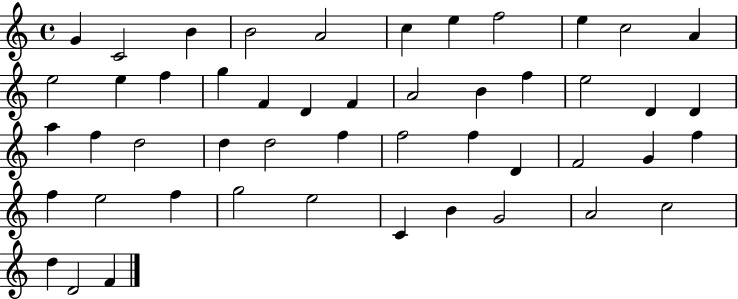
G4/q C4/h B4/q B4/h A4/h C5/q E5/q F5/h E5/q C5/h A4/q E5/h E5/q F5/q G5/q F4/q D4/q F4/q A4/h B4/q F5/q E5/h D4/q D4/q A5/q F5/q D5/h D5/q D5/h F5/q F5/h F5/q D4/q F4/h G4/q F5/q F5/q E5/h F5/q G5/h E5/h C4/q B4/q G4/h A4/h C5/h D5/q D4/h F4/q